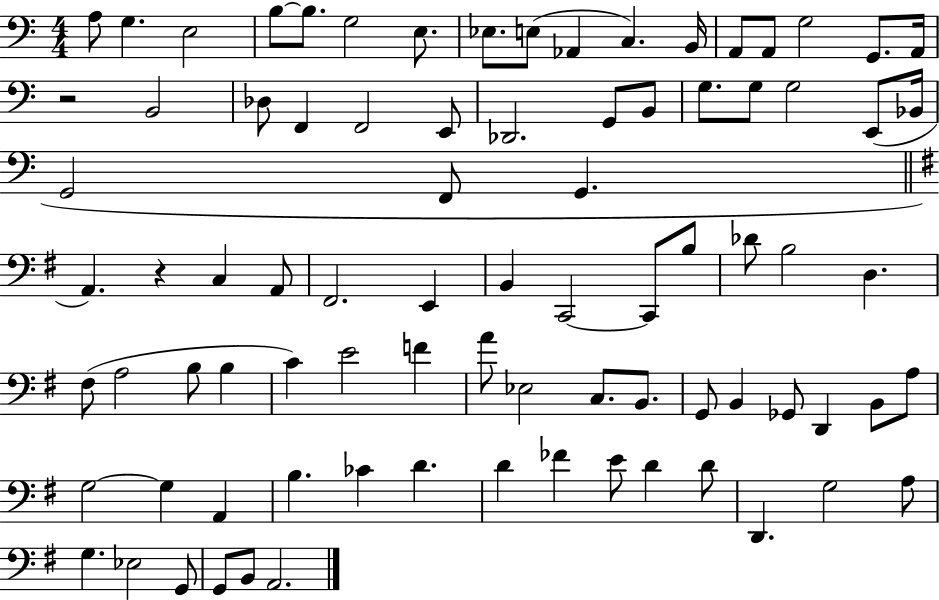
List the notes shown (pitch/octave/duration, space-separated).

A3/e G3/q. E3/h B3/e B3/e. G3/h E3/e. Eb3/e. E3/e Ab2/q C3/q. B2/s A2/e A2/e G3/h G2/e. A2/s R/h B2/h Db3/e F2/q F2/h E2/e Db2/h. G2/e B2/e G3/e. G3/e G3/h E2/e Bb2/s G2/h F2/e G2/q. A2/q. R/q C3/q A2/e F#2/h. E2/q B2/q C2/h C2/e B3/e Db4/e B3/h D3/q. F#3/e A3/h B3/e B3/q C4/q E4/h F4/q A4/e Eb3/h C3/e. B2/e. G2/e B2/q Gb2/e D2/q B2/e A3/e G3/h G3/q A2/q B3/q. Cb4/q D4/q. D4/q Fb4/q E4/e D4/q D4/e D2/q. G3/h A3/e G3/q. Eb3/h G2/e G2/e B2/e A2/h.